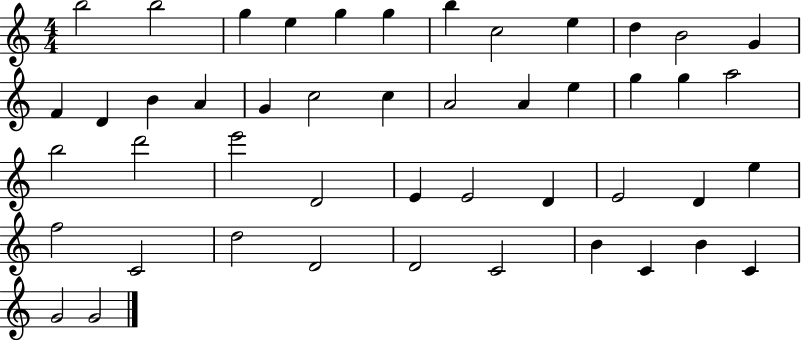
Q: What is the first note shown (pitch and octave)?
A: B5